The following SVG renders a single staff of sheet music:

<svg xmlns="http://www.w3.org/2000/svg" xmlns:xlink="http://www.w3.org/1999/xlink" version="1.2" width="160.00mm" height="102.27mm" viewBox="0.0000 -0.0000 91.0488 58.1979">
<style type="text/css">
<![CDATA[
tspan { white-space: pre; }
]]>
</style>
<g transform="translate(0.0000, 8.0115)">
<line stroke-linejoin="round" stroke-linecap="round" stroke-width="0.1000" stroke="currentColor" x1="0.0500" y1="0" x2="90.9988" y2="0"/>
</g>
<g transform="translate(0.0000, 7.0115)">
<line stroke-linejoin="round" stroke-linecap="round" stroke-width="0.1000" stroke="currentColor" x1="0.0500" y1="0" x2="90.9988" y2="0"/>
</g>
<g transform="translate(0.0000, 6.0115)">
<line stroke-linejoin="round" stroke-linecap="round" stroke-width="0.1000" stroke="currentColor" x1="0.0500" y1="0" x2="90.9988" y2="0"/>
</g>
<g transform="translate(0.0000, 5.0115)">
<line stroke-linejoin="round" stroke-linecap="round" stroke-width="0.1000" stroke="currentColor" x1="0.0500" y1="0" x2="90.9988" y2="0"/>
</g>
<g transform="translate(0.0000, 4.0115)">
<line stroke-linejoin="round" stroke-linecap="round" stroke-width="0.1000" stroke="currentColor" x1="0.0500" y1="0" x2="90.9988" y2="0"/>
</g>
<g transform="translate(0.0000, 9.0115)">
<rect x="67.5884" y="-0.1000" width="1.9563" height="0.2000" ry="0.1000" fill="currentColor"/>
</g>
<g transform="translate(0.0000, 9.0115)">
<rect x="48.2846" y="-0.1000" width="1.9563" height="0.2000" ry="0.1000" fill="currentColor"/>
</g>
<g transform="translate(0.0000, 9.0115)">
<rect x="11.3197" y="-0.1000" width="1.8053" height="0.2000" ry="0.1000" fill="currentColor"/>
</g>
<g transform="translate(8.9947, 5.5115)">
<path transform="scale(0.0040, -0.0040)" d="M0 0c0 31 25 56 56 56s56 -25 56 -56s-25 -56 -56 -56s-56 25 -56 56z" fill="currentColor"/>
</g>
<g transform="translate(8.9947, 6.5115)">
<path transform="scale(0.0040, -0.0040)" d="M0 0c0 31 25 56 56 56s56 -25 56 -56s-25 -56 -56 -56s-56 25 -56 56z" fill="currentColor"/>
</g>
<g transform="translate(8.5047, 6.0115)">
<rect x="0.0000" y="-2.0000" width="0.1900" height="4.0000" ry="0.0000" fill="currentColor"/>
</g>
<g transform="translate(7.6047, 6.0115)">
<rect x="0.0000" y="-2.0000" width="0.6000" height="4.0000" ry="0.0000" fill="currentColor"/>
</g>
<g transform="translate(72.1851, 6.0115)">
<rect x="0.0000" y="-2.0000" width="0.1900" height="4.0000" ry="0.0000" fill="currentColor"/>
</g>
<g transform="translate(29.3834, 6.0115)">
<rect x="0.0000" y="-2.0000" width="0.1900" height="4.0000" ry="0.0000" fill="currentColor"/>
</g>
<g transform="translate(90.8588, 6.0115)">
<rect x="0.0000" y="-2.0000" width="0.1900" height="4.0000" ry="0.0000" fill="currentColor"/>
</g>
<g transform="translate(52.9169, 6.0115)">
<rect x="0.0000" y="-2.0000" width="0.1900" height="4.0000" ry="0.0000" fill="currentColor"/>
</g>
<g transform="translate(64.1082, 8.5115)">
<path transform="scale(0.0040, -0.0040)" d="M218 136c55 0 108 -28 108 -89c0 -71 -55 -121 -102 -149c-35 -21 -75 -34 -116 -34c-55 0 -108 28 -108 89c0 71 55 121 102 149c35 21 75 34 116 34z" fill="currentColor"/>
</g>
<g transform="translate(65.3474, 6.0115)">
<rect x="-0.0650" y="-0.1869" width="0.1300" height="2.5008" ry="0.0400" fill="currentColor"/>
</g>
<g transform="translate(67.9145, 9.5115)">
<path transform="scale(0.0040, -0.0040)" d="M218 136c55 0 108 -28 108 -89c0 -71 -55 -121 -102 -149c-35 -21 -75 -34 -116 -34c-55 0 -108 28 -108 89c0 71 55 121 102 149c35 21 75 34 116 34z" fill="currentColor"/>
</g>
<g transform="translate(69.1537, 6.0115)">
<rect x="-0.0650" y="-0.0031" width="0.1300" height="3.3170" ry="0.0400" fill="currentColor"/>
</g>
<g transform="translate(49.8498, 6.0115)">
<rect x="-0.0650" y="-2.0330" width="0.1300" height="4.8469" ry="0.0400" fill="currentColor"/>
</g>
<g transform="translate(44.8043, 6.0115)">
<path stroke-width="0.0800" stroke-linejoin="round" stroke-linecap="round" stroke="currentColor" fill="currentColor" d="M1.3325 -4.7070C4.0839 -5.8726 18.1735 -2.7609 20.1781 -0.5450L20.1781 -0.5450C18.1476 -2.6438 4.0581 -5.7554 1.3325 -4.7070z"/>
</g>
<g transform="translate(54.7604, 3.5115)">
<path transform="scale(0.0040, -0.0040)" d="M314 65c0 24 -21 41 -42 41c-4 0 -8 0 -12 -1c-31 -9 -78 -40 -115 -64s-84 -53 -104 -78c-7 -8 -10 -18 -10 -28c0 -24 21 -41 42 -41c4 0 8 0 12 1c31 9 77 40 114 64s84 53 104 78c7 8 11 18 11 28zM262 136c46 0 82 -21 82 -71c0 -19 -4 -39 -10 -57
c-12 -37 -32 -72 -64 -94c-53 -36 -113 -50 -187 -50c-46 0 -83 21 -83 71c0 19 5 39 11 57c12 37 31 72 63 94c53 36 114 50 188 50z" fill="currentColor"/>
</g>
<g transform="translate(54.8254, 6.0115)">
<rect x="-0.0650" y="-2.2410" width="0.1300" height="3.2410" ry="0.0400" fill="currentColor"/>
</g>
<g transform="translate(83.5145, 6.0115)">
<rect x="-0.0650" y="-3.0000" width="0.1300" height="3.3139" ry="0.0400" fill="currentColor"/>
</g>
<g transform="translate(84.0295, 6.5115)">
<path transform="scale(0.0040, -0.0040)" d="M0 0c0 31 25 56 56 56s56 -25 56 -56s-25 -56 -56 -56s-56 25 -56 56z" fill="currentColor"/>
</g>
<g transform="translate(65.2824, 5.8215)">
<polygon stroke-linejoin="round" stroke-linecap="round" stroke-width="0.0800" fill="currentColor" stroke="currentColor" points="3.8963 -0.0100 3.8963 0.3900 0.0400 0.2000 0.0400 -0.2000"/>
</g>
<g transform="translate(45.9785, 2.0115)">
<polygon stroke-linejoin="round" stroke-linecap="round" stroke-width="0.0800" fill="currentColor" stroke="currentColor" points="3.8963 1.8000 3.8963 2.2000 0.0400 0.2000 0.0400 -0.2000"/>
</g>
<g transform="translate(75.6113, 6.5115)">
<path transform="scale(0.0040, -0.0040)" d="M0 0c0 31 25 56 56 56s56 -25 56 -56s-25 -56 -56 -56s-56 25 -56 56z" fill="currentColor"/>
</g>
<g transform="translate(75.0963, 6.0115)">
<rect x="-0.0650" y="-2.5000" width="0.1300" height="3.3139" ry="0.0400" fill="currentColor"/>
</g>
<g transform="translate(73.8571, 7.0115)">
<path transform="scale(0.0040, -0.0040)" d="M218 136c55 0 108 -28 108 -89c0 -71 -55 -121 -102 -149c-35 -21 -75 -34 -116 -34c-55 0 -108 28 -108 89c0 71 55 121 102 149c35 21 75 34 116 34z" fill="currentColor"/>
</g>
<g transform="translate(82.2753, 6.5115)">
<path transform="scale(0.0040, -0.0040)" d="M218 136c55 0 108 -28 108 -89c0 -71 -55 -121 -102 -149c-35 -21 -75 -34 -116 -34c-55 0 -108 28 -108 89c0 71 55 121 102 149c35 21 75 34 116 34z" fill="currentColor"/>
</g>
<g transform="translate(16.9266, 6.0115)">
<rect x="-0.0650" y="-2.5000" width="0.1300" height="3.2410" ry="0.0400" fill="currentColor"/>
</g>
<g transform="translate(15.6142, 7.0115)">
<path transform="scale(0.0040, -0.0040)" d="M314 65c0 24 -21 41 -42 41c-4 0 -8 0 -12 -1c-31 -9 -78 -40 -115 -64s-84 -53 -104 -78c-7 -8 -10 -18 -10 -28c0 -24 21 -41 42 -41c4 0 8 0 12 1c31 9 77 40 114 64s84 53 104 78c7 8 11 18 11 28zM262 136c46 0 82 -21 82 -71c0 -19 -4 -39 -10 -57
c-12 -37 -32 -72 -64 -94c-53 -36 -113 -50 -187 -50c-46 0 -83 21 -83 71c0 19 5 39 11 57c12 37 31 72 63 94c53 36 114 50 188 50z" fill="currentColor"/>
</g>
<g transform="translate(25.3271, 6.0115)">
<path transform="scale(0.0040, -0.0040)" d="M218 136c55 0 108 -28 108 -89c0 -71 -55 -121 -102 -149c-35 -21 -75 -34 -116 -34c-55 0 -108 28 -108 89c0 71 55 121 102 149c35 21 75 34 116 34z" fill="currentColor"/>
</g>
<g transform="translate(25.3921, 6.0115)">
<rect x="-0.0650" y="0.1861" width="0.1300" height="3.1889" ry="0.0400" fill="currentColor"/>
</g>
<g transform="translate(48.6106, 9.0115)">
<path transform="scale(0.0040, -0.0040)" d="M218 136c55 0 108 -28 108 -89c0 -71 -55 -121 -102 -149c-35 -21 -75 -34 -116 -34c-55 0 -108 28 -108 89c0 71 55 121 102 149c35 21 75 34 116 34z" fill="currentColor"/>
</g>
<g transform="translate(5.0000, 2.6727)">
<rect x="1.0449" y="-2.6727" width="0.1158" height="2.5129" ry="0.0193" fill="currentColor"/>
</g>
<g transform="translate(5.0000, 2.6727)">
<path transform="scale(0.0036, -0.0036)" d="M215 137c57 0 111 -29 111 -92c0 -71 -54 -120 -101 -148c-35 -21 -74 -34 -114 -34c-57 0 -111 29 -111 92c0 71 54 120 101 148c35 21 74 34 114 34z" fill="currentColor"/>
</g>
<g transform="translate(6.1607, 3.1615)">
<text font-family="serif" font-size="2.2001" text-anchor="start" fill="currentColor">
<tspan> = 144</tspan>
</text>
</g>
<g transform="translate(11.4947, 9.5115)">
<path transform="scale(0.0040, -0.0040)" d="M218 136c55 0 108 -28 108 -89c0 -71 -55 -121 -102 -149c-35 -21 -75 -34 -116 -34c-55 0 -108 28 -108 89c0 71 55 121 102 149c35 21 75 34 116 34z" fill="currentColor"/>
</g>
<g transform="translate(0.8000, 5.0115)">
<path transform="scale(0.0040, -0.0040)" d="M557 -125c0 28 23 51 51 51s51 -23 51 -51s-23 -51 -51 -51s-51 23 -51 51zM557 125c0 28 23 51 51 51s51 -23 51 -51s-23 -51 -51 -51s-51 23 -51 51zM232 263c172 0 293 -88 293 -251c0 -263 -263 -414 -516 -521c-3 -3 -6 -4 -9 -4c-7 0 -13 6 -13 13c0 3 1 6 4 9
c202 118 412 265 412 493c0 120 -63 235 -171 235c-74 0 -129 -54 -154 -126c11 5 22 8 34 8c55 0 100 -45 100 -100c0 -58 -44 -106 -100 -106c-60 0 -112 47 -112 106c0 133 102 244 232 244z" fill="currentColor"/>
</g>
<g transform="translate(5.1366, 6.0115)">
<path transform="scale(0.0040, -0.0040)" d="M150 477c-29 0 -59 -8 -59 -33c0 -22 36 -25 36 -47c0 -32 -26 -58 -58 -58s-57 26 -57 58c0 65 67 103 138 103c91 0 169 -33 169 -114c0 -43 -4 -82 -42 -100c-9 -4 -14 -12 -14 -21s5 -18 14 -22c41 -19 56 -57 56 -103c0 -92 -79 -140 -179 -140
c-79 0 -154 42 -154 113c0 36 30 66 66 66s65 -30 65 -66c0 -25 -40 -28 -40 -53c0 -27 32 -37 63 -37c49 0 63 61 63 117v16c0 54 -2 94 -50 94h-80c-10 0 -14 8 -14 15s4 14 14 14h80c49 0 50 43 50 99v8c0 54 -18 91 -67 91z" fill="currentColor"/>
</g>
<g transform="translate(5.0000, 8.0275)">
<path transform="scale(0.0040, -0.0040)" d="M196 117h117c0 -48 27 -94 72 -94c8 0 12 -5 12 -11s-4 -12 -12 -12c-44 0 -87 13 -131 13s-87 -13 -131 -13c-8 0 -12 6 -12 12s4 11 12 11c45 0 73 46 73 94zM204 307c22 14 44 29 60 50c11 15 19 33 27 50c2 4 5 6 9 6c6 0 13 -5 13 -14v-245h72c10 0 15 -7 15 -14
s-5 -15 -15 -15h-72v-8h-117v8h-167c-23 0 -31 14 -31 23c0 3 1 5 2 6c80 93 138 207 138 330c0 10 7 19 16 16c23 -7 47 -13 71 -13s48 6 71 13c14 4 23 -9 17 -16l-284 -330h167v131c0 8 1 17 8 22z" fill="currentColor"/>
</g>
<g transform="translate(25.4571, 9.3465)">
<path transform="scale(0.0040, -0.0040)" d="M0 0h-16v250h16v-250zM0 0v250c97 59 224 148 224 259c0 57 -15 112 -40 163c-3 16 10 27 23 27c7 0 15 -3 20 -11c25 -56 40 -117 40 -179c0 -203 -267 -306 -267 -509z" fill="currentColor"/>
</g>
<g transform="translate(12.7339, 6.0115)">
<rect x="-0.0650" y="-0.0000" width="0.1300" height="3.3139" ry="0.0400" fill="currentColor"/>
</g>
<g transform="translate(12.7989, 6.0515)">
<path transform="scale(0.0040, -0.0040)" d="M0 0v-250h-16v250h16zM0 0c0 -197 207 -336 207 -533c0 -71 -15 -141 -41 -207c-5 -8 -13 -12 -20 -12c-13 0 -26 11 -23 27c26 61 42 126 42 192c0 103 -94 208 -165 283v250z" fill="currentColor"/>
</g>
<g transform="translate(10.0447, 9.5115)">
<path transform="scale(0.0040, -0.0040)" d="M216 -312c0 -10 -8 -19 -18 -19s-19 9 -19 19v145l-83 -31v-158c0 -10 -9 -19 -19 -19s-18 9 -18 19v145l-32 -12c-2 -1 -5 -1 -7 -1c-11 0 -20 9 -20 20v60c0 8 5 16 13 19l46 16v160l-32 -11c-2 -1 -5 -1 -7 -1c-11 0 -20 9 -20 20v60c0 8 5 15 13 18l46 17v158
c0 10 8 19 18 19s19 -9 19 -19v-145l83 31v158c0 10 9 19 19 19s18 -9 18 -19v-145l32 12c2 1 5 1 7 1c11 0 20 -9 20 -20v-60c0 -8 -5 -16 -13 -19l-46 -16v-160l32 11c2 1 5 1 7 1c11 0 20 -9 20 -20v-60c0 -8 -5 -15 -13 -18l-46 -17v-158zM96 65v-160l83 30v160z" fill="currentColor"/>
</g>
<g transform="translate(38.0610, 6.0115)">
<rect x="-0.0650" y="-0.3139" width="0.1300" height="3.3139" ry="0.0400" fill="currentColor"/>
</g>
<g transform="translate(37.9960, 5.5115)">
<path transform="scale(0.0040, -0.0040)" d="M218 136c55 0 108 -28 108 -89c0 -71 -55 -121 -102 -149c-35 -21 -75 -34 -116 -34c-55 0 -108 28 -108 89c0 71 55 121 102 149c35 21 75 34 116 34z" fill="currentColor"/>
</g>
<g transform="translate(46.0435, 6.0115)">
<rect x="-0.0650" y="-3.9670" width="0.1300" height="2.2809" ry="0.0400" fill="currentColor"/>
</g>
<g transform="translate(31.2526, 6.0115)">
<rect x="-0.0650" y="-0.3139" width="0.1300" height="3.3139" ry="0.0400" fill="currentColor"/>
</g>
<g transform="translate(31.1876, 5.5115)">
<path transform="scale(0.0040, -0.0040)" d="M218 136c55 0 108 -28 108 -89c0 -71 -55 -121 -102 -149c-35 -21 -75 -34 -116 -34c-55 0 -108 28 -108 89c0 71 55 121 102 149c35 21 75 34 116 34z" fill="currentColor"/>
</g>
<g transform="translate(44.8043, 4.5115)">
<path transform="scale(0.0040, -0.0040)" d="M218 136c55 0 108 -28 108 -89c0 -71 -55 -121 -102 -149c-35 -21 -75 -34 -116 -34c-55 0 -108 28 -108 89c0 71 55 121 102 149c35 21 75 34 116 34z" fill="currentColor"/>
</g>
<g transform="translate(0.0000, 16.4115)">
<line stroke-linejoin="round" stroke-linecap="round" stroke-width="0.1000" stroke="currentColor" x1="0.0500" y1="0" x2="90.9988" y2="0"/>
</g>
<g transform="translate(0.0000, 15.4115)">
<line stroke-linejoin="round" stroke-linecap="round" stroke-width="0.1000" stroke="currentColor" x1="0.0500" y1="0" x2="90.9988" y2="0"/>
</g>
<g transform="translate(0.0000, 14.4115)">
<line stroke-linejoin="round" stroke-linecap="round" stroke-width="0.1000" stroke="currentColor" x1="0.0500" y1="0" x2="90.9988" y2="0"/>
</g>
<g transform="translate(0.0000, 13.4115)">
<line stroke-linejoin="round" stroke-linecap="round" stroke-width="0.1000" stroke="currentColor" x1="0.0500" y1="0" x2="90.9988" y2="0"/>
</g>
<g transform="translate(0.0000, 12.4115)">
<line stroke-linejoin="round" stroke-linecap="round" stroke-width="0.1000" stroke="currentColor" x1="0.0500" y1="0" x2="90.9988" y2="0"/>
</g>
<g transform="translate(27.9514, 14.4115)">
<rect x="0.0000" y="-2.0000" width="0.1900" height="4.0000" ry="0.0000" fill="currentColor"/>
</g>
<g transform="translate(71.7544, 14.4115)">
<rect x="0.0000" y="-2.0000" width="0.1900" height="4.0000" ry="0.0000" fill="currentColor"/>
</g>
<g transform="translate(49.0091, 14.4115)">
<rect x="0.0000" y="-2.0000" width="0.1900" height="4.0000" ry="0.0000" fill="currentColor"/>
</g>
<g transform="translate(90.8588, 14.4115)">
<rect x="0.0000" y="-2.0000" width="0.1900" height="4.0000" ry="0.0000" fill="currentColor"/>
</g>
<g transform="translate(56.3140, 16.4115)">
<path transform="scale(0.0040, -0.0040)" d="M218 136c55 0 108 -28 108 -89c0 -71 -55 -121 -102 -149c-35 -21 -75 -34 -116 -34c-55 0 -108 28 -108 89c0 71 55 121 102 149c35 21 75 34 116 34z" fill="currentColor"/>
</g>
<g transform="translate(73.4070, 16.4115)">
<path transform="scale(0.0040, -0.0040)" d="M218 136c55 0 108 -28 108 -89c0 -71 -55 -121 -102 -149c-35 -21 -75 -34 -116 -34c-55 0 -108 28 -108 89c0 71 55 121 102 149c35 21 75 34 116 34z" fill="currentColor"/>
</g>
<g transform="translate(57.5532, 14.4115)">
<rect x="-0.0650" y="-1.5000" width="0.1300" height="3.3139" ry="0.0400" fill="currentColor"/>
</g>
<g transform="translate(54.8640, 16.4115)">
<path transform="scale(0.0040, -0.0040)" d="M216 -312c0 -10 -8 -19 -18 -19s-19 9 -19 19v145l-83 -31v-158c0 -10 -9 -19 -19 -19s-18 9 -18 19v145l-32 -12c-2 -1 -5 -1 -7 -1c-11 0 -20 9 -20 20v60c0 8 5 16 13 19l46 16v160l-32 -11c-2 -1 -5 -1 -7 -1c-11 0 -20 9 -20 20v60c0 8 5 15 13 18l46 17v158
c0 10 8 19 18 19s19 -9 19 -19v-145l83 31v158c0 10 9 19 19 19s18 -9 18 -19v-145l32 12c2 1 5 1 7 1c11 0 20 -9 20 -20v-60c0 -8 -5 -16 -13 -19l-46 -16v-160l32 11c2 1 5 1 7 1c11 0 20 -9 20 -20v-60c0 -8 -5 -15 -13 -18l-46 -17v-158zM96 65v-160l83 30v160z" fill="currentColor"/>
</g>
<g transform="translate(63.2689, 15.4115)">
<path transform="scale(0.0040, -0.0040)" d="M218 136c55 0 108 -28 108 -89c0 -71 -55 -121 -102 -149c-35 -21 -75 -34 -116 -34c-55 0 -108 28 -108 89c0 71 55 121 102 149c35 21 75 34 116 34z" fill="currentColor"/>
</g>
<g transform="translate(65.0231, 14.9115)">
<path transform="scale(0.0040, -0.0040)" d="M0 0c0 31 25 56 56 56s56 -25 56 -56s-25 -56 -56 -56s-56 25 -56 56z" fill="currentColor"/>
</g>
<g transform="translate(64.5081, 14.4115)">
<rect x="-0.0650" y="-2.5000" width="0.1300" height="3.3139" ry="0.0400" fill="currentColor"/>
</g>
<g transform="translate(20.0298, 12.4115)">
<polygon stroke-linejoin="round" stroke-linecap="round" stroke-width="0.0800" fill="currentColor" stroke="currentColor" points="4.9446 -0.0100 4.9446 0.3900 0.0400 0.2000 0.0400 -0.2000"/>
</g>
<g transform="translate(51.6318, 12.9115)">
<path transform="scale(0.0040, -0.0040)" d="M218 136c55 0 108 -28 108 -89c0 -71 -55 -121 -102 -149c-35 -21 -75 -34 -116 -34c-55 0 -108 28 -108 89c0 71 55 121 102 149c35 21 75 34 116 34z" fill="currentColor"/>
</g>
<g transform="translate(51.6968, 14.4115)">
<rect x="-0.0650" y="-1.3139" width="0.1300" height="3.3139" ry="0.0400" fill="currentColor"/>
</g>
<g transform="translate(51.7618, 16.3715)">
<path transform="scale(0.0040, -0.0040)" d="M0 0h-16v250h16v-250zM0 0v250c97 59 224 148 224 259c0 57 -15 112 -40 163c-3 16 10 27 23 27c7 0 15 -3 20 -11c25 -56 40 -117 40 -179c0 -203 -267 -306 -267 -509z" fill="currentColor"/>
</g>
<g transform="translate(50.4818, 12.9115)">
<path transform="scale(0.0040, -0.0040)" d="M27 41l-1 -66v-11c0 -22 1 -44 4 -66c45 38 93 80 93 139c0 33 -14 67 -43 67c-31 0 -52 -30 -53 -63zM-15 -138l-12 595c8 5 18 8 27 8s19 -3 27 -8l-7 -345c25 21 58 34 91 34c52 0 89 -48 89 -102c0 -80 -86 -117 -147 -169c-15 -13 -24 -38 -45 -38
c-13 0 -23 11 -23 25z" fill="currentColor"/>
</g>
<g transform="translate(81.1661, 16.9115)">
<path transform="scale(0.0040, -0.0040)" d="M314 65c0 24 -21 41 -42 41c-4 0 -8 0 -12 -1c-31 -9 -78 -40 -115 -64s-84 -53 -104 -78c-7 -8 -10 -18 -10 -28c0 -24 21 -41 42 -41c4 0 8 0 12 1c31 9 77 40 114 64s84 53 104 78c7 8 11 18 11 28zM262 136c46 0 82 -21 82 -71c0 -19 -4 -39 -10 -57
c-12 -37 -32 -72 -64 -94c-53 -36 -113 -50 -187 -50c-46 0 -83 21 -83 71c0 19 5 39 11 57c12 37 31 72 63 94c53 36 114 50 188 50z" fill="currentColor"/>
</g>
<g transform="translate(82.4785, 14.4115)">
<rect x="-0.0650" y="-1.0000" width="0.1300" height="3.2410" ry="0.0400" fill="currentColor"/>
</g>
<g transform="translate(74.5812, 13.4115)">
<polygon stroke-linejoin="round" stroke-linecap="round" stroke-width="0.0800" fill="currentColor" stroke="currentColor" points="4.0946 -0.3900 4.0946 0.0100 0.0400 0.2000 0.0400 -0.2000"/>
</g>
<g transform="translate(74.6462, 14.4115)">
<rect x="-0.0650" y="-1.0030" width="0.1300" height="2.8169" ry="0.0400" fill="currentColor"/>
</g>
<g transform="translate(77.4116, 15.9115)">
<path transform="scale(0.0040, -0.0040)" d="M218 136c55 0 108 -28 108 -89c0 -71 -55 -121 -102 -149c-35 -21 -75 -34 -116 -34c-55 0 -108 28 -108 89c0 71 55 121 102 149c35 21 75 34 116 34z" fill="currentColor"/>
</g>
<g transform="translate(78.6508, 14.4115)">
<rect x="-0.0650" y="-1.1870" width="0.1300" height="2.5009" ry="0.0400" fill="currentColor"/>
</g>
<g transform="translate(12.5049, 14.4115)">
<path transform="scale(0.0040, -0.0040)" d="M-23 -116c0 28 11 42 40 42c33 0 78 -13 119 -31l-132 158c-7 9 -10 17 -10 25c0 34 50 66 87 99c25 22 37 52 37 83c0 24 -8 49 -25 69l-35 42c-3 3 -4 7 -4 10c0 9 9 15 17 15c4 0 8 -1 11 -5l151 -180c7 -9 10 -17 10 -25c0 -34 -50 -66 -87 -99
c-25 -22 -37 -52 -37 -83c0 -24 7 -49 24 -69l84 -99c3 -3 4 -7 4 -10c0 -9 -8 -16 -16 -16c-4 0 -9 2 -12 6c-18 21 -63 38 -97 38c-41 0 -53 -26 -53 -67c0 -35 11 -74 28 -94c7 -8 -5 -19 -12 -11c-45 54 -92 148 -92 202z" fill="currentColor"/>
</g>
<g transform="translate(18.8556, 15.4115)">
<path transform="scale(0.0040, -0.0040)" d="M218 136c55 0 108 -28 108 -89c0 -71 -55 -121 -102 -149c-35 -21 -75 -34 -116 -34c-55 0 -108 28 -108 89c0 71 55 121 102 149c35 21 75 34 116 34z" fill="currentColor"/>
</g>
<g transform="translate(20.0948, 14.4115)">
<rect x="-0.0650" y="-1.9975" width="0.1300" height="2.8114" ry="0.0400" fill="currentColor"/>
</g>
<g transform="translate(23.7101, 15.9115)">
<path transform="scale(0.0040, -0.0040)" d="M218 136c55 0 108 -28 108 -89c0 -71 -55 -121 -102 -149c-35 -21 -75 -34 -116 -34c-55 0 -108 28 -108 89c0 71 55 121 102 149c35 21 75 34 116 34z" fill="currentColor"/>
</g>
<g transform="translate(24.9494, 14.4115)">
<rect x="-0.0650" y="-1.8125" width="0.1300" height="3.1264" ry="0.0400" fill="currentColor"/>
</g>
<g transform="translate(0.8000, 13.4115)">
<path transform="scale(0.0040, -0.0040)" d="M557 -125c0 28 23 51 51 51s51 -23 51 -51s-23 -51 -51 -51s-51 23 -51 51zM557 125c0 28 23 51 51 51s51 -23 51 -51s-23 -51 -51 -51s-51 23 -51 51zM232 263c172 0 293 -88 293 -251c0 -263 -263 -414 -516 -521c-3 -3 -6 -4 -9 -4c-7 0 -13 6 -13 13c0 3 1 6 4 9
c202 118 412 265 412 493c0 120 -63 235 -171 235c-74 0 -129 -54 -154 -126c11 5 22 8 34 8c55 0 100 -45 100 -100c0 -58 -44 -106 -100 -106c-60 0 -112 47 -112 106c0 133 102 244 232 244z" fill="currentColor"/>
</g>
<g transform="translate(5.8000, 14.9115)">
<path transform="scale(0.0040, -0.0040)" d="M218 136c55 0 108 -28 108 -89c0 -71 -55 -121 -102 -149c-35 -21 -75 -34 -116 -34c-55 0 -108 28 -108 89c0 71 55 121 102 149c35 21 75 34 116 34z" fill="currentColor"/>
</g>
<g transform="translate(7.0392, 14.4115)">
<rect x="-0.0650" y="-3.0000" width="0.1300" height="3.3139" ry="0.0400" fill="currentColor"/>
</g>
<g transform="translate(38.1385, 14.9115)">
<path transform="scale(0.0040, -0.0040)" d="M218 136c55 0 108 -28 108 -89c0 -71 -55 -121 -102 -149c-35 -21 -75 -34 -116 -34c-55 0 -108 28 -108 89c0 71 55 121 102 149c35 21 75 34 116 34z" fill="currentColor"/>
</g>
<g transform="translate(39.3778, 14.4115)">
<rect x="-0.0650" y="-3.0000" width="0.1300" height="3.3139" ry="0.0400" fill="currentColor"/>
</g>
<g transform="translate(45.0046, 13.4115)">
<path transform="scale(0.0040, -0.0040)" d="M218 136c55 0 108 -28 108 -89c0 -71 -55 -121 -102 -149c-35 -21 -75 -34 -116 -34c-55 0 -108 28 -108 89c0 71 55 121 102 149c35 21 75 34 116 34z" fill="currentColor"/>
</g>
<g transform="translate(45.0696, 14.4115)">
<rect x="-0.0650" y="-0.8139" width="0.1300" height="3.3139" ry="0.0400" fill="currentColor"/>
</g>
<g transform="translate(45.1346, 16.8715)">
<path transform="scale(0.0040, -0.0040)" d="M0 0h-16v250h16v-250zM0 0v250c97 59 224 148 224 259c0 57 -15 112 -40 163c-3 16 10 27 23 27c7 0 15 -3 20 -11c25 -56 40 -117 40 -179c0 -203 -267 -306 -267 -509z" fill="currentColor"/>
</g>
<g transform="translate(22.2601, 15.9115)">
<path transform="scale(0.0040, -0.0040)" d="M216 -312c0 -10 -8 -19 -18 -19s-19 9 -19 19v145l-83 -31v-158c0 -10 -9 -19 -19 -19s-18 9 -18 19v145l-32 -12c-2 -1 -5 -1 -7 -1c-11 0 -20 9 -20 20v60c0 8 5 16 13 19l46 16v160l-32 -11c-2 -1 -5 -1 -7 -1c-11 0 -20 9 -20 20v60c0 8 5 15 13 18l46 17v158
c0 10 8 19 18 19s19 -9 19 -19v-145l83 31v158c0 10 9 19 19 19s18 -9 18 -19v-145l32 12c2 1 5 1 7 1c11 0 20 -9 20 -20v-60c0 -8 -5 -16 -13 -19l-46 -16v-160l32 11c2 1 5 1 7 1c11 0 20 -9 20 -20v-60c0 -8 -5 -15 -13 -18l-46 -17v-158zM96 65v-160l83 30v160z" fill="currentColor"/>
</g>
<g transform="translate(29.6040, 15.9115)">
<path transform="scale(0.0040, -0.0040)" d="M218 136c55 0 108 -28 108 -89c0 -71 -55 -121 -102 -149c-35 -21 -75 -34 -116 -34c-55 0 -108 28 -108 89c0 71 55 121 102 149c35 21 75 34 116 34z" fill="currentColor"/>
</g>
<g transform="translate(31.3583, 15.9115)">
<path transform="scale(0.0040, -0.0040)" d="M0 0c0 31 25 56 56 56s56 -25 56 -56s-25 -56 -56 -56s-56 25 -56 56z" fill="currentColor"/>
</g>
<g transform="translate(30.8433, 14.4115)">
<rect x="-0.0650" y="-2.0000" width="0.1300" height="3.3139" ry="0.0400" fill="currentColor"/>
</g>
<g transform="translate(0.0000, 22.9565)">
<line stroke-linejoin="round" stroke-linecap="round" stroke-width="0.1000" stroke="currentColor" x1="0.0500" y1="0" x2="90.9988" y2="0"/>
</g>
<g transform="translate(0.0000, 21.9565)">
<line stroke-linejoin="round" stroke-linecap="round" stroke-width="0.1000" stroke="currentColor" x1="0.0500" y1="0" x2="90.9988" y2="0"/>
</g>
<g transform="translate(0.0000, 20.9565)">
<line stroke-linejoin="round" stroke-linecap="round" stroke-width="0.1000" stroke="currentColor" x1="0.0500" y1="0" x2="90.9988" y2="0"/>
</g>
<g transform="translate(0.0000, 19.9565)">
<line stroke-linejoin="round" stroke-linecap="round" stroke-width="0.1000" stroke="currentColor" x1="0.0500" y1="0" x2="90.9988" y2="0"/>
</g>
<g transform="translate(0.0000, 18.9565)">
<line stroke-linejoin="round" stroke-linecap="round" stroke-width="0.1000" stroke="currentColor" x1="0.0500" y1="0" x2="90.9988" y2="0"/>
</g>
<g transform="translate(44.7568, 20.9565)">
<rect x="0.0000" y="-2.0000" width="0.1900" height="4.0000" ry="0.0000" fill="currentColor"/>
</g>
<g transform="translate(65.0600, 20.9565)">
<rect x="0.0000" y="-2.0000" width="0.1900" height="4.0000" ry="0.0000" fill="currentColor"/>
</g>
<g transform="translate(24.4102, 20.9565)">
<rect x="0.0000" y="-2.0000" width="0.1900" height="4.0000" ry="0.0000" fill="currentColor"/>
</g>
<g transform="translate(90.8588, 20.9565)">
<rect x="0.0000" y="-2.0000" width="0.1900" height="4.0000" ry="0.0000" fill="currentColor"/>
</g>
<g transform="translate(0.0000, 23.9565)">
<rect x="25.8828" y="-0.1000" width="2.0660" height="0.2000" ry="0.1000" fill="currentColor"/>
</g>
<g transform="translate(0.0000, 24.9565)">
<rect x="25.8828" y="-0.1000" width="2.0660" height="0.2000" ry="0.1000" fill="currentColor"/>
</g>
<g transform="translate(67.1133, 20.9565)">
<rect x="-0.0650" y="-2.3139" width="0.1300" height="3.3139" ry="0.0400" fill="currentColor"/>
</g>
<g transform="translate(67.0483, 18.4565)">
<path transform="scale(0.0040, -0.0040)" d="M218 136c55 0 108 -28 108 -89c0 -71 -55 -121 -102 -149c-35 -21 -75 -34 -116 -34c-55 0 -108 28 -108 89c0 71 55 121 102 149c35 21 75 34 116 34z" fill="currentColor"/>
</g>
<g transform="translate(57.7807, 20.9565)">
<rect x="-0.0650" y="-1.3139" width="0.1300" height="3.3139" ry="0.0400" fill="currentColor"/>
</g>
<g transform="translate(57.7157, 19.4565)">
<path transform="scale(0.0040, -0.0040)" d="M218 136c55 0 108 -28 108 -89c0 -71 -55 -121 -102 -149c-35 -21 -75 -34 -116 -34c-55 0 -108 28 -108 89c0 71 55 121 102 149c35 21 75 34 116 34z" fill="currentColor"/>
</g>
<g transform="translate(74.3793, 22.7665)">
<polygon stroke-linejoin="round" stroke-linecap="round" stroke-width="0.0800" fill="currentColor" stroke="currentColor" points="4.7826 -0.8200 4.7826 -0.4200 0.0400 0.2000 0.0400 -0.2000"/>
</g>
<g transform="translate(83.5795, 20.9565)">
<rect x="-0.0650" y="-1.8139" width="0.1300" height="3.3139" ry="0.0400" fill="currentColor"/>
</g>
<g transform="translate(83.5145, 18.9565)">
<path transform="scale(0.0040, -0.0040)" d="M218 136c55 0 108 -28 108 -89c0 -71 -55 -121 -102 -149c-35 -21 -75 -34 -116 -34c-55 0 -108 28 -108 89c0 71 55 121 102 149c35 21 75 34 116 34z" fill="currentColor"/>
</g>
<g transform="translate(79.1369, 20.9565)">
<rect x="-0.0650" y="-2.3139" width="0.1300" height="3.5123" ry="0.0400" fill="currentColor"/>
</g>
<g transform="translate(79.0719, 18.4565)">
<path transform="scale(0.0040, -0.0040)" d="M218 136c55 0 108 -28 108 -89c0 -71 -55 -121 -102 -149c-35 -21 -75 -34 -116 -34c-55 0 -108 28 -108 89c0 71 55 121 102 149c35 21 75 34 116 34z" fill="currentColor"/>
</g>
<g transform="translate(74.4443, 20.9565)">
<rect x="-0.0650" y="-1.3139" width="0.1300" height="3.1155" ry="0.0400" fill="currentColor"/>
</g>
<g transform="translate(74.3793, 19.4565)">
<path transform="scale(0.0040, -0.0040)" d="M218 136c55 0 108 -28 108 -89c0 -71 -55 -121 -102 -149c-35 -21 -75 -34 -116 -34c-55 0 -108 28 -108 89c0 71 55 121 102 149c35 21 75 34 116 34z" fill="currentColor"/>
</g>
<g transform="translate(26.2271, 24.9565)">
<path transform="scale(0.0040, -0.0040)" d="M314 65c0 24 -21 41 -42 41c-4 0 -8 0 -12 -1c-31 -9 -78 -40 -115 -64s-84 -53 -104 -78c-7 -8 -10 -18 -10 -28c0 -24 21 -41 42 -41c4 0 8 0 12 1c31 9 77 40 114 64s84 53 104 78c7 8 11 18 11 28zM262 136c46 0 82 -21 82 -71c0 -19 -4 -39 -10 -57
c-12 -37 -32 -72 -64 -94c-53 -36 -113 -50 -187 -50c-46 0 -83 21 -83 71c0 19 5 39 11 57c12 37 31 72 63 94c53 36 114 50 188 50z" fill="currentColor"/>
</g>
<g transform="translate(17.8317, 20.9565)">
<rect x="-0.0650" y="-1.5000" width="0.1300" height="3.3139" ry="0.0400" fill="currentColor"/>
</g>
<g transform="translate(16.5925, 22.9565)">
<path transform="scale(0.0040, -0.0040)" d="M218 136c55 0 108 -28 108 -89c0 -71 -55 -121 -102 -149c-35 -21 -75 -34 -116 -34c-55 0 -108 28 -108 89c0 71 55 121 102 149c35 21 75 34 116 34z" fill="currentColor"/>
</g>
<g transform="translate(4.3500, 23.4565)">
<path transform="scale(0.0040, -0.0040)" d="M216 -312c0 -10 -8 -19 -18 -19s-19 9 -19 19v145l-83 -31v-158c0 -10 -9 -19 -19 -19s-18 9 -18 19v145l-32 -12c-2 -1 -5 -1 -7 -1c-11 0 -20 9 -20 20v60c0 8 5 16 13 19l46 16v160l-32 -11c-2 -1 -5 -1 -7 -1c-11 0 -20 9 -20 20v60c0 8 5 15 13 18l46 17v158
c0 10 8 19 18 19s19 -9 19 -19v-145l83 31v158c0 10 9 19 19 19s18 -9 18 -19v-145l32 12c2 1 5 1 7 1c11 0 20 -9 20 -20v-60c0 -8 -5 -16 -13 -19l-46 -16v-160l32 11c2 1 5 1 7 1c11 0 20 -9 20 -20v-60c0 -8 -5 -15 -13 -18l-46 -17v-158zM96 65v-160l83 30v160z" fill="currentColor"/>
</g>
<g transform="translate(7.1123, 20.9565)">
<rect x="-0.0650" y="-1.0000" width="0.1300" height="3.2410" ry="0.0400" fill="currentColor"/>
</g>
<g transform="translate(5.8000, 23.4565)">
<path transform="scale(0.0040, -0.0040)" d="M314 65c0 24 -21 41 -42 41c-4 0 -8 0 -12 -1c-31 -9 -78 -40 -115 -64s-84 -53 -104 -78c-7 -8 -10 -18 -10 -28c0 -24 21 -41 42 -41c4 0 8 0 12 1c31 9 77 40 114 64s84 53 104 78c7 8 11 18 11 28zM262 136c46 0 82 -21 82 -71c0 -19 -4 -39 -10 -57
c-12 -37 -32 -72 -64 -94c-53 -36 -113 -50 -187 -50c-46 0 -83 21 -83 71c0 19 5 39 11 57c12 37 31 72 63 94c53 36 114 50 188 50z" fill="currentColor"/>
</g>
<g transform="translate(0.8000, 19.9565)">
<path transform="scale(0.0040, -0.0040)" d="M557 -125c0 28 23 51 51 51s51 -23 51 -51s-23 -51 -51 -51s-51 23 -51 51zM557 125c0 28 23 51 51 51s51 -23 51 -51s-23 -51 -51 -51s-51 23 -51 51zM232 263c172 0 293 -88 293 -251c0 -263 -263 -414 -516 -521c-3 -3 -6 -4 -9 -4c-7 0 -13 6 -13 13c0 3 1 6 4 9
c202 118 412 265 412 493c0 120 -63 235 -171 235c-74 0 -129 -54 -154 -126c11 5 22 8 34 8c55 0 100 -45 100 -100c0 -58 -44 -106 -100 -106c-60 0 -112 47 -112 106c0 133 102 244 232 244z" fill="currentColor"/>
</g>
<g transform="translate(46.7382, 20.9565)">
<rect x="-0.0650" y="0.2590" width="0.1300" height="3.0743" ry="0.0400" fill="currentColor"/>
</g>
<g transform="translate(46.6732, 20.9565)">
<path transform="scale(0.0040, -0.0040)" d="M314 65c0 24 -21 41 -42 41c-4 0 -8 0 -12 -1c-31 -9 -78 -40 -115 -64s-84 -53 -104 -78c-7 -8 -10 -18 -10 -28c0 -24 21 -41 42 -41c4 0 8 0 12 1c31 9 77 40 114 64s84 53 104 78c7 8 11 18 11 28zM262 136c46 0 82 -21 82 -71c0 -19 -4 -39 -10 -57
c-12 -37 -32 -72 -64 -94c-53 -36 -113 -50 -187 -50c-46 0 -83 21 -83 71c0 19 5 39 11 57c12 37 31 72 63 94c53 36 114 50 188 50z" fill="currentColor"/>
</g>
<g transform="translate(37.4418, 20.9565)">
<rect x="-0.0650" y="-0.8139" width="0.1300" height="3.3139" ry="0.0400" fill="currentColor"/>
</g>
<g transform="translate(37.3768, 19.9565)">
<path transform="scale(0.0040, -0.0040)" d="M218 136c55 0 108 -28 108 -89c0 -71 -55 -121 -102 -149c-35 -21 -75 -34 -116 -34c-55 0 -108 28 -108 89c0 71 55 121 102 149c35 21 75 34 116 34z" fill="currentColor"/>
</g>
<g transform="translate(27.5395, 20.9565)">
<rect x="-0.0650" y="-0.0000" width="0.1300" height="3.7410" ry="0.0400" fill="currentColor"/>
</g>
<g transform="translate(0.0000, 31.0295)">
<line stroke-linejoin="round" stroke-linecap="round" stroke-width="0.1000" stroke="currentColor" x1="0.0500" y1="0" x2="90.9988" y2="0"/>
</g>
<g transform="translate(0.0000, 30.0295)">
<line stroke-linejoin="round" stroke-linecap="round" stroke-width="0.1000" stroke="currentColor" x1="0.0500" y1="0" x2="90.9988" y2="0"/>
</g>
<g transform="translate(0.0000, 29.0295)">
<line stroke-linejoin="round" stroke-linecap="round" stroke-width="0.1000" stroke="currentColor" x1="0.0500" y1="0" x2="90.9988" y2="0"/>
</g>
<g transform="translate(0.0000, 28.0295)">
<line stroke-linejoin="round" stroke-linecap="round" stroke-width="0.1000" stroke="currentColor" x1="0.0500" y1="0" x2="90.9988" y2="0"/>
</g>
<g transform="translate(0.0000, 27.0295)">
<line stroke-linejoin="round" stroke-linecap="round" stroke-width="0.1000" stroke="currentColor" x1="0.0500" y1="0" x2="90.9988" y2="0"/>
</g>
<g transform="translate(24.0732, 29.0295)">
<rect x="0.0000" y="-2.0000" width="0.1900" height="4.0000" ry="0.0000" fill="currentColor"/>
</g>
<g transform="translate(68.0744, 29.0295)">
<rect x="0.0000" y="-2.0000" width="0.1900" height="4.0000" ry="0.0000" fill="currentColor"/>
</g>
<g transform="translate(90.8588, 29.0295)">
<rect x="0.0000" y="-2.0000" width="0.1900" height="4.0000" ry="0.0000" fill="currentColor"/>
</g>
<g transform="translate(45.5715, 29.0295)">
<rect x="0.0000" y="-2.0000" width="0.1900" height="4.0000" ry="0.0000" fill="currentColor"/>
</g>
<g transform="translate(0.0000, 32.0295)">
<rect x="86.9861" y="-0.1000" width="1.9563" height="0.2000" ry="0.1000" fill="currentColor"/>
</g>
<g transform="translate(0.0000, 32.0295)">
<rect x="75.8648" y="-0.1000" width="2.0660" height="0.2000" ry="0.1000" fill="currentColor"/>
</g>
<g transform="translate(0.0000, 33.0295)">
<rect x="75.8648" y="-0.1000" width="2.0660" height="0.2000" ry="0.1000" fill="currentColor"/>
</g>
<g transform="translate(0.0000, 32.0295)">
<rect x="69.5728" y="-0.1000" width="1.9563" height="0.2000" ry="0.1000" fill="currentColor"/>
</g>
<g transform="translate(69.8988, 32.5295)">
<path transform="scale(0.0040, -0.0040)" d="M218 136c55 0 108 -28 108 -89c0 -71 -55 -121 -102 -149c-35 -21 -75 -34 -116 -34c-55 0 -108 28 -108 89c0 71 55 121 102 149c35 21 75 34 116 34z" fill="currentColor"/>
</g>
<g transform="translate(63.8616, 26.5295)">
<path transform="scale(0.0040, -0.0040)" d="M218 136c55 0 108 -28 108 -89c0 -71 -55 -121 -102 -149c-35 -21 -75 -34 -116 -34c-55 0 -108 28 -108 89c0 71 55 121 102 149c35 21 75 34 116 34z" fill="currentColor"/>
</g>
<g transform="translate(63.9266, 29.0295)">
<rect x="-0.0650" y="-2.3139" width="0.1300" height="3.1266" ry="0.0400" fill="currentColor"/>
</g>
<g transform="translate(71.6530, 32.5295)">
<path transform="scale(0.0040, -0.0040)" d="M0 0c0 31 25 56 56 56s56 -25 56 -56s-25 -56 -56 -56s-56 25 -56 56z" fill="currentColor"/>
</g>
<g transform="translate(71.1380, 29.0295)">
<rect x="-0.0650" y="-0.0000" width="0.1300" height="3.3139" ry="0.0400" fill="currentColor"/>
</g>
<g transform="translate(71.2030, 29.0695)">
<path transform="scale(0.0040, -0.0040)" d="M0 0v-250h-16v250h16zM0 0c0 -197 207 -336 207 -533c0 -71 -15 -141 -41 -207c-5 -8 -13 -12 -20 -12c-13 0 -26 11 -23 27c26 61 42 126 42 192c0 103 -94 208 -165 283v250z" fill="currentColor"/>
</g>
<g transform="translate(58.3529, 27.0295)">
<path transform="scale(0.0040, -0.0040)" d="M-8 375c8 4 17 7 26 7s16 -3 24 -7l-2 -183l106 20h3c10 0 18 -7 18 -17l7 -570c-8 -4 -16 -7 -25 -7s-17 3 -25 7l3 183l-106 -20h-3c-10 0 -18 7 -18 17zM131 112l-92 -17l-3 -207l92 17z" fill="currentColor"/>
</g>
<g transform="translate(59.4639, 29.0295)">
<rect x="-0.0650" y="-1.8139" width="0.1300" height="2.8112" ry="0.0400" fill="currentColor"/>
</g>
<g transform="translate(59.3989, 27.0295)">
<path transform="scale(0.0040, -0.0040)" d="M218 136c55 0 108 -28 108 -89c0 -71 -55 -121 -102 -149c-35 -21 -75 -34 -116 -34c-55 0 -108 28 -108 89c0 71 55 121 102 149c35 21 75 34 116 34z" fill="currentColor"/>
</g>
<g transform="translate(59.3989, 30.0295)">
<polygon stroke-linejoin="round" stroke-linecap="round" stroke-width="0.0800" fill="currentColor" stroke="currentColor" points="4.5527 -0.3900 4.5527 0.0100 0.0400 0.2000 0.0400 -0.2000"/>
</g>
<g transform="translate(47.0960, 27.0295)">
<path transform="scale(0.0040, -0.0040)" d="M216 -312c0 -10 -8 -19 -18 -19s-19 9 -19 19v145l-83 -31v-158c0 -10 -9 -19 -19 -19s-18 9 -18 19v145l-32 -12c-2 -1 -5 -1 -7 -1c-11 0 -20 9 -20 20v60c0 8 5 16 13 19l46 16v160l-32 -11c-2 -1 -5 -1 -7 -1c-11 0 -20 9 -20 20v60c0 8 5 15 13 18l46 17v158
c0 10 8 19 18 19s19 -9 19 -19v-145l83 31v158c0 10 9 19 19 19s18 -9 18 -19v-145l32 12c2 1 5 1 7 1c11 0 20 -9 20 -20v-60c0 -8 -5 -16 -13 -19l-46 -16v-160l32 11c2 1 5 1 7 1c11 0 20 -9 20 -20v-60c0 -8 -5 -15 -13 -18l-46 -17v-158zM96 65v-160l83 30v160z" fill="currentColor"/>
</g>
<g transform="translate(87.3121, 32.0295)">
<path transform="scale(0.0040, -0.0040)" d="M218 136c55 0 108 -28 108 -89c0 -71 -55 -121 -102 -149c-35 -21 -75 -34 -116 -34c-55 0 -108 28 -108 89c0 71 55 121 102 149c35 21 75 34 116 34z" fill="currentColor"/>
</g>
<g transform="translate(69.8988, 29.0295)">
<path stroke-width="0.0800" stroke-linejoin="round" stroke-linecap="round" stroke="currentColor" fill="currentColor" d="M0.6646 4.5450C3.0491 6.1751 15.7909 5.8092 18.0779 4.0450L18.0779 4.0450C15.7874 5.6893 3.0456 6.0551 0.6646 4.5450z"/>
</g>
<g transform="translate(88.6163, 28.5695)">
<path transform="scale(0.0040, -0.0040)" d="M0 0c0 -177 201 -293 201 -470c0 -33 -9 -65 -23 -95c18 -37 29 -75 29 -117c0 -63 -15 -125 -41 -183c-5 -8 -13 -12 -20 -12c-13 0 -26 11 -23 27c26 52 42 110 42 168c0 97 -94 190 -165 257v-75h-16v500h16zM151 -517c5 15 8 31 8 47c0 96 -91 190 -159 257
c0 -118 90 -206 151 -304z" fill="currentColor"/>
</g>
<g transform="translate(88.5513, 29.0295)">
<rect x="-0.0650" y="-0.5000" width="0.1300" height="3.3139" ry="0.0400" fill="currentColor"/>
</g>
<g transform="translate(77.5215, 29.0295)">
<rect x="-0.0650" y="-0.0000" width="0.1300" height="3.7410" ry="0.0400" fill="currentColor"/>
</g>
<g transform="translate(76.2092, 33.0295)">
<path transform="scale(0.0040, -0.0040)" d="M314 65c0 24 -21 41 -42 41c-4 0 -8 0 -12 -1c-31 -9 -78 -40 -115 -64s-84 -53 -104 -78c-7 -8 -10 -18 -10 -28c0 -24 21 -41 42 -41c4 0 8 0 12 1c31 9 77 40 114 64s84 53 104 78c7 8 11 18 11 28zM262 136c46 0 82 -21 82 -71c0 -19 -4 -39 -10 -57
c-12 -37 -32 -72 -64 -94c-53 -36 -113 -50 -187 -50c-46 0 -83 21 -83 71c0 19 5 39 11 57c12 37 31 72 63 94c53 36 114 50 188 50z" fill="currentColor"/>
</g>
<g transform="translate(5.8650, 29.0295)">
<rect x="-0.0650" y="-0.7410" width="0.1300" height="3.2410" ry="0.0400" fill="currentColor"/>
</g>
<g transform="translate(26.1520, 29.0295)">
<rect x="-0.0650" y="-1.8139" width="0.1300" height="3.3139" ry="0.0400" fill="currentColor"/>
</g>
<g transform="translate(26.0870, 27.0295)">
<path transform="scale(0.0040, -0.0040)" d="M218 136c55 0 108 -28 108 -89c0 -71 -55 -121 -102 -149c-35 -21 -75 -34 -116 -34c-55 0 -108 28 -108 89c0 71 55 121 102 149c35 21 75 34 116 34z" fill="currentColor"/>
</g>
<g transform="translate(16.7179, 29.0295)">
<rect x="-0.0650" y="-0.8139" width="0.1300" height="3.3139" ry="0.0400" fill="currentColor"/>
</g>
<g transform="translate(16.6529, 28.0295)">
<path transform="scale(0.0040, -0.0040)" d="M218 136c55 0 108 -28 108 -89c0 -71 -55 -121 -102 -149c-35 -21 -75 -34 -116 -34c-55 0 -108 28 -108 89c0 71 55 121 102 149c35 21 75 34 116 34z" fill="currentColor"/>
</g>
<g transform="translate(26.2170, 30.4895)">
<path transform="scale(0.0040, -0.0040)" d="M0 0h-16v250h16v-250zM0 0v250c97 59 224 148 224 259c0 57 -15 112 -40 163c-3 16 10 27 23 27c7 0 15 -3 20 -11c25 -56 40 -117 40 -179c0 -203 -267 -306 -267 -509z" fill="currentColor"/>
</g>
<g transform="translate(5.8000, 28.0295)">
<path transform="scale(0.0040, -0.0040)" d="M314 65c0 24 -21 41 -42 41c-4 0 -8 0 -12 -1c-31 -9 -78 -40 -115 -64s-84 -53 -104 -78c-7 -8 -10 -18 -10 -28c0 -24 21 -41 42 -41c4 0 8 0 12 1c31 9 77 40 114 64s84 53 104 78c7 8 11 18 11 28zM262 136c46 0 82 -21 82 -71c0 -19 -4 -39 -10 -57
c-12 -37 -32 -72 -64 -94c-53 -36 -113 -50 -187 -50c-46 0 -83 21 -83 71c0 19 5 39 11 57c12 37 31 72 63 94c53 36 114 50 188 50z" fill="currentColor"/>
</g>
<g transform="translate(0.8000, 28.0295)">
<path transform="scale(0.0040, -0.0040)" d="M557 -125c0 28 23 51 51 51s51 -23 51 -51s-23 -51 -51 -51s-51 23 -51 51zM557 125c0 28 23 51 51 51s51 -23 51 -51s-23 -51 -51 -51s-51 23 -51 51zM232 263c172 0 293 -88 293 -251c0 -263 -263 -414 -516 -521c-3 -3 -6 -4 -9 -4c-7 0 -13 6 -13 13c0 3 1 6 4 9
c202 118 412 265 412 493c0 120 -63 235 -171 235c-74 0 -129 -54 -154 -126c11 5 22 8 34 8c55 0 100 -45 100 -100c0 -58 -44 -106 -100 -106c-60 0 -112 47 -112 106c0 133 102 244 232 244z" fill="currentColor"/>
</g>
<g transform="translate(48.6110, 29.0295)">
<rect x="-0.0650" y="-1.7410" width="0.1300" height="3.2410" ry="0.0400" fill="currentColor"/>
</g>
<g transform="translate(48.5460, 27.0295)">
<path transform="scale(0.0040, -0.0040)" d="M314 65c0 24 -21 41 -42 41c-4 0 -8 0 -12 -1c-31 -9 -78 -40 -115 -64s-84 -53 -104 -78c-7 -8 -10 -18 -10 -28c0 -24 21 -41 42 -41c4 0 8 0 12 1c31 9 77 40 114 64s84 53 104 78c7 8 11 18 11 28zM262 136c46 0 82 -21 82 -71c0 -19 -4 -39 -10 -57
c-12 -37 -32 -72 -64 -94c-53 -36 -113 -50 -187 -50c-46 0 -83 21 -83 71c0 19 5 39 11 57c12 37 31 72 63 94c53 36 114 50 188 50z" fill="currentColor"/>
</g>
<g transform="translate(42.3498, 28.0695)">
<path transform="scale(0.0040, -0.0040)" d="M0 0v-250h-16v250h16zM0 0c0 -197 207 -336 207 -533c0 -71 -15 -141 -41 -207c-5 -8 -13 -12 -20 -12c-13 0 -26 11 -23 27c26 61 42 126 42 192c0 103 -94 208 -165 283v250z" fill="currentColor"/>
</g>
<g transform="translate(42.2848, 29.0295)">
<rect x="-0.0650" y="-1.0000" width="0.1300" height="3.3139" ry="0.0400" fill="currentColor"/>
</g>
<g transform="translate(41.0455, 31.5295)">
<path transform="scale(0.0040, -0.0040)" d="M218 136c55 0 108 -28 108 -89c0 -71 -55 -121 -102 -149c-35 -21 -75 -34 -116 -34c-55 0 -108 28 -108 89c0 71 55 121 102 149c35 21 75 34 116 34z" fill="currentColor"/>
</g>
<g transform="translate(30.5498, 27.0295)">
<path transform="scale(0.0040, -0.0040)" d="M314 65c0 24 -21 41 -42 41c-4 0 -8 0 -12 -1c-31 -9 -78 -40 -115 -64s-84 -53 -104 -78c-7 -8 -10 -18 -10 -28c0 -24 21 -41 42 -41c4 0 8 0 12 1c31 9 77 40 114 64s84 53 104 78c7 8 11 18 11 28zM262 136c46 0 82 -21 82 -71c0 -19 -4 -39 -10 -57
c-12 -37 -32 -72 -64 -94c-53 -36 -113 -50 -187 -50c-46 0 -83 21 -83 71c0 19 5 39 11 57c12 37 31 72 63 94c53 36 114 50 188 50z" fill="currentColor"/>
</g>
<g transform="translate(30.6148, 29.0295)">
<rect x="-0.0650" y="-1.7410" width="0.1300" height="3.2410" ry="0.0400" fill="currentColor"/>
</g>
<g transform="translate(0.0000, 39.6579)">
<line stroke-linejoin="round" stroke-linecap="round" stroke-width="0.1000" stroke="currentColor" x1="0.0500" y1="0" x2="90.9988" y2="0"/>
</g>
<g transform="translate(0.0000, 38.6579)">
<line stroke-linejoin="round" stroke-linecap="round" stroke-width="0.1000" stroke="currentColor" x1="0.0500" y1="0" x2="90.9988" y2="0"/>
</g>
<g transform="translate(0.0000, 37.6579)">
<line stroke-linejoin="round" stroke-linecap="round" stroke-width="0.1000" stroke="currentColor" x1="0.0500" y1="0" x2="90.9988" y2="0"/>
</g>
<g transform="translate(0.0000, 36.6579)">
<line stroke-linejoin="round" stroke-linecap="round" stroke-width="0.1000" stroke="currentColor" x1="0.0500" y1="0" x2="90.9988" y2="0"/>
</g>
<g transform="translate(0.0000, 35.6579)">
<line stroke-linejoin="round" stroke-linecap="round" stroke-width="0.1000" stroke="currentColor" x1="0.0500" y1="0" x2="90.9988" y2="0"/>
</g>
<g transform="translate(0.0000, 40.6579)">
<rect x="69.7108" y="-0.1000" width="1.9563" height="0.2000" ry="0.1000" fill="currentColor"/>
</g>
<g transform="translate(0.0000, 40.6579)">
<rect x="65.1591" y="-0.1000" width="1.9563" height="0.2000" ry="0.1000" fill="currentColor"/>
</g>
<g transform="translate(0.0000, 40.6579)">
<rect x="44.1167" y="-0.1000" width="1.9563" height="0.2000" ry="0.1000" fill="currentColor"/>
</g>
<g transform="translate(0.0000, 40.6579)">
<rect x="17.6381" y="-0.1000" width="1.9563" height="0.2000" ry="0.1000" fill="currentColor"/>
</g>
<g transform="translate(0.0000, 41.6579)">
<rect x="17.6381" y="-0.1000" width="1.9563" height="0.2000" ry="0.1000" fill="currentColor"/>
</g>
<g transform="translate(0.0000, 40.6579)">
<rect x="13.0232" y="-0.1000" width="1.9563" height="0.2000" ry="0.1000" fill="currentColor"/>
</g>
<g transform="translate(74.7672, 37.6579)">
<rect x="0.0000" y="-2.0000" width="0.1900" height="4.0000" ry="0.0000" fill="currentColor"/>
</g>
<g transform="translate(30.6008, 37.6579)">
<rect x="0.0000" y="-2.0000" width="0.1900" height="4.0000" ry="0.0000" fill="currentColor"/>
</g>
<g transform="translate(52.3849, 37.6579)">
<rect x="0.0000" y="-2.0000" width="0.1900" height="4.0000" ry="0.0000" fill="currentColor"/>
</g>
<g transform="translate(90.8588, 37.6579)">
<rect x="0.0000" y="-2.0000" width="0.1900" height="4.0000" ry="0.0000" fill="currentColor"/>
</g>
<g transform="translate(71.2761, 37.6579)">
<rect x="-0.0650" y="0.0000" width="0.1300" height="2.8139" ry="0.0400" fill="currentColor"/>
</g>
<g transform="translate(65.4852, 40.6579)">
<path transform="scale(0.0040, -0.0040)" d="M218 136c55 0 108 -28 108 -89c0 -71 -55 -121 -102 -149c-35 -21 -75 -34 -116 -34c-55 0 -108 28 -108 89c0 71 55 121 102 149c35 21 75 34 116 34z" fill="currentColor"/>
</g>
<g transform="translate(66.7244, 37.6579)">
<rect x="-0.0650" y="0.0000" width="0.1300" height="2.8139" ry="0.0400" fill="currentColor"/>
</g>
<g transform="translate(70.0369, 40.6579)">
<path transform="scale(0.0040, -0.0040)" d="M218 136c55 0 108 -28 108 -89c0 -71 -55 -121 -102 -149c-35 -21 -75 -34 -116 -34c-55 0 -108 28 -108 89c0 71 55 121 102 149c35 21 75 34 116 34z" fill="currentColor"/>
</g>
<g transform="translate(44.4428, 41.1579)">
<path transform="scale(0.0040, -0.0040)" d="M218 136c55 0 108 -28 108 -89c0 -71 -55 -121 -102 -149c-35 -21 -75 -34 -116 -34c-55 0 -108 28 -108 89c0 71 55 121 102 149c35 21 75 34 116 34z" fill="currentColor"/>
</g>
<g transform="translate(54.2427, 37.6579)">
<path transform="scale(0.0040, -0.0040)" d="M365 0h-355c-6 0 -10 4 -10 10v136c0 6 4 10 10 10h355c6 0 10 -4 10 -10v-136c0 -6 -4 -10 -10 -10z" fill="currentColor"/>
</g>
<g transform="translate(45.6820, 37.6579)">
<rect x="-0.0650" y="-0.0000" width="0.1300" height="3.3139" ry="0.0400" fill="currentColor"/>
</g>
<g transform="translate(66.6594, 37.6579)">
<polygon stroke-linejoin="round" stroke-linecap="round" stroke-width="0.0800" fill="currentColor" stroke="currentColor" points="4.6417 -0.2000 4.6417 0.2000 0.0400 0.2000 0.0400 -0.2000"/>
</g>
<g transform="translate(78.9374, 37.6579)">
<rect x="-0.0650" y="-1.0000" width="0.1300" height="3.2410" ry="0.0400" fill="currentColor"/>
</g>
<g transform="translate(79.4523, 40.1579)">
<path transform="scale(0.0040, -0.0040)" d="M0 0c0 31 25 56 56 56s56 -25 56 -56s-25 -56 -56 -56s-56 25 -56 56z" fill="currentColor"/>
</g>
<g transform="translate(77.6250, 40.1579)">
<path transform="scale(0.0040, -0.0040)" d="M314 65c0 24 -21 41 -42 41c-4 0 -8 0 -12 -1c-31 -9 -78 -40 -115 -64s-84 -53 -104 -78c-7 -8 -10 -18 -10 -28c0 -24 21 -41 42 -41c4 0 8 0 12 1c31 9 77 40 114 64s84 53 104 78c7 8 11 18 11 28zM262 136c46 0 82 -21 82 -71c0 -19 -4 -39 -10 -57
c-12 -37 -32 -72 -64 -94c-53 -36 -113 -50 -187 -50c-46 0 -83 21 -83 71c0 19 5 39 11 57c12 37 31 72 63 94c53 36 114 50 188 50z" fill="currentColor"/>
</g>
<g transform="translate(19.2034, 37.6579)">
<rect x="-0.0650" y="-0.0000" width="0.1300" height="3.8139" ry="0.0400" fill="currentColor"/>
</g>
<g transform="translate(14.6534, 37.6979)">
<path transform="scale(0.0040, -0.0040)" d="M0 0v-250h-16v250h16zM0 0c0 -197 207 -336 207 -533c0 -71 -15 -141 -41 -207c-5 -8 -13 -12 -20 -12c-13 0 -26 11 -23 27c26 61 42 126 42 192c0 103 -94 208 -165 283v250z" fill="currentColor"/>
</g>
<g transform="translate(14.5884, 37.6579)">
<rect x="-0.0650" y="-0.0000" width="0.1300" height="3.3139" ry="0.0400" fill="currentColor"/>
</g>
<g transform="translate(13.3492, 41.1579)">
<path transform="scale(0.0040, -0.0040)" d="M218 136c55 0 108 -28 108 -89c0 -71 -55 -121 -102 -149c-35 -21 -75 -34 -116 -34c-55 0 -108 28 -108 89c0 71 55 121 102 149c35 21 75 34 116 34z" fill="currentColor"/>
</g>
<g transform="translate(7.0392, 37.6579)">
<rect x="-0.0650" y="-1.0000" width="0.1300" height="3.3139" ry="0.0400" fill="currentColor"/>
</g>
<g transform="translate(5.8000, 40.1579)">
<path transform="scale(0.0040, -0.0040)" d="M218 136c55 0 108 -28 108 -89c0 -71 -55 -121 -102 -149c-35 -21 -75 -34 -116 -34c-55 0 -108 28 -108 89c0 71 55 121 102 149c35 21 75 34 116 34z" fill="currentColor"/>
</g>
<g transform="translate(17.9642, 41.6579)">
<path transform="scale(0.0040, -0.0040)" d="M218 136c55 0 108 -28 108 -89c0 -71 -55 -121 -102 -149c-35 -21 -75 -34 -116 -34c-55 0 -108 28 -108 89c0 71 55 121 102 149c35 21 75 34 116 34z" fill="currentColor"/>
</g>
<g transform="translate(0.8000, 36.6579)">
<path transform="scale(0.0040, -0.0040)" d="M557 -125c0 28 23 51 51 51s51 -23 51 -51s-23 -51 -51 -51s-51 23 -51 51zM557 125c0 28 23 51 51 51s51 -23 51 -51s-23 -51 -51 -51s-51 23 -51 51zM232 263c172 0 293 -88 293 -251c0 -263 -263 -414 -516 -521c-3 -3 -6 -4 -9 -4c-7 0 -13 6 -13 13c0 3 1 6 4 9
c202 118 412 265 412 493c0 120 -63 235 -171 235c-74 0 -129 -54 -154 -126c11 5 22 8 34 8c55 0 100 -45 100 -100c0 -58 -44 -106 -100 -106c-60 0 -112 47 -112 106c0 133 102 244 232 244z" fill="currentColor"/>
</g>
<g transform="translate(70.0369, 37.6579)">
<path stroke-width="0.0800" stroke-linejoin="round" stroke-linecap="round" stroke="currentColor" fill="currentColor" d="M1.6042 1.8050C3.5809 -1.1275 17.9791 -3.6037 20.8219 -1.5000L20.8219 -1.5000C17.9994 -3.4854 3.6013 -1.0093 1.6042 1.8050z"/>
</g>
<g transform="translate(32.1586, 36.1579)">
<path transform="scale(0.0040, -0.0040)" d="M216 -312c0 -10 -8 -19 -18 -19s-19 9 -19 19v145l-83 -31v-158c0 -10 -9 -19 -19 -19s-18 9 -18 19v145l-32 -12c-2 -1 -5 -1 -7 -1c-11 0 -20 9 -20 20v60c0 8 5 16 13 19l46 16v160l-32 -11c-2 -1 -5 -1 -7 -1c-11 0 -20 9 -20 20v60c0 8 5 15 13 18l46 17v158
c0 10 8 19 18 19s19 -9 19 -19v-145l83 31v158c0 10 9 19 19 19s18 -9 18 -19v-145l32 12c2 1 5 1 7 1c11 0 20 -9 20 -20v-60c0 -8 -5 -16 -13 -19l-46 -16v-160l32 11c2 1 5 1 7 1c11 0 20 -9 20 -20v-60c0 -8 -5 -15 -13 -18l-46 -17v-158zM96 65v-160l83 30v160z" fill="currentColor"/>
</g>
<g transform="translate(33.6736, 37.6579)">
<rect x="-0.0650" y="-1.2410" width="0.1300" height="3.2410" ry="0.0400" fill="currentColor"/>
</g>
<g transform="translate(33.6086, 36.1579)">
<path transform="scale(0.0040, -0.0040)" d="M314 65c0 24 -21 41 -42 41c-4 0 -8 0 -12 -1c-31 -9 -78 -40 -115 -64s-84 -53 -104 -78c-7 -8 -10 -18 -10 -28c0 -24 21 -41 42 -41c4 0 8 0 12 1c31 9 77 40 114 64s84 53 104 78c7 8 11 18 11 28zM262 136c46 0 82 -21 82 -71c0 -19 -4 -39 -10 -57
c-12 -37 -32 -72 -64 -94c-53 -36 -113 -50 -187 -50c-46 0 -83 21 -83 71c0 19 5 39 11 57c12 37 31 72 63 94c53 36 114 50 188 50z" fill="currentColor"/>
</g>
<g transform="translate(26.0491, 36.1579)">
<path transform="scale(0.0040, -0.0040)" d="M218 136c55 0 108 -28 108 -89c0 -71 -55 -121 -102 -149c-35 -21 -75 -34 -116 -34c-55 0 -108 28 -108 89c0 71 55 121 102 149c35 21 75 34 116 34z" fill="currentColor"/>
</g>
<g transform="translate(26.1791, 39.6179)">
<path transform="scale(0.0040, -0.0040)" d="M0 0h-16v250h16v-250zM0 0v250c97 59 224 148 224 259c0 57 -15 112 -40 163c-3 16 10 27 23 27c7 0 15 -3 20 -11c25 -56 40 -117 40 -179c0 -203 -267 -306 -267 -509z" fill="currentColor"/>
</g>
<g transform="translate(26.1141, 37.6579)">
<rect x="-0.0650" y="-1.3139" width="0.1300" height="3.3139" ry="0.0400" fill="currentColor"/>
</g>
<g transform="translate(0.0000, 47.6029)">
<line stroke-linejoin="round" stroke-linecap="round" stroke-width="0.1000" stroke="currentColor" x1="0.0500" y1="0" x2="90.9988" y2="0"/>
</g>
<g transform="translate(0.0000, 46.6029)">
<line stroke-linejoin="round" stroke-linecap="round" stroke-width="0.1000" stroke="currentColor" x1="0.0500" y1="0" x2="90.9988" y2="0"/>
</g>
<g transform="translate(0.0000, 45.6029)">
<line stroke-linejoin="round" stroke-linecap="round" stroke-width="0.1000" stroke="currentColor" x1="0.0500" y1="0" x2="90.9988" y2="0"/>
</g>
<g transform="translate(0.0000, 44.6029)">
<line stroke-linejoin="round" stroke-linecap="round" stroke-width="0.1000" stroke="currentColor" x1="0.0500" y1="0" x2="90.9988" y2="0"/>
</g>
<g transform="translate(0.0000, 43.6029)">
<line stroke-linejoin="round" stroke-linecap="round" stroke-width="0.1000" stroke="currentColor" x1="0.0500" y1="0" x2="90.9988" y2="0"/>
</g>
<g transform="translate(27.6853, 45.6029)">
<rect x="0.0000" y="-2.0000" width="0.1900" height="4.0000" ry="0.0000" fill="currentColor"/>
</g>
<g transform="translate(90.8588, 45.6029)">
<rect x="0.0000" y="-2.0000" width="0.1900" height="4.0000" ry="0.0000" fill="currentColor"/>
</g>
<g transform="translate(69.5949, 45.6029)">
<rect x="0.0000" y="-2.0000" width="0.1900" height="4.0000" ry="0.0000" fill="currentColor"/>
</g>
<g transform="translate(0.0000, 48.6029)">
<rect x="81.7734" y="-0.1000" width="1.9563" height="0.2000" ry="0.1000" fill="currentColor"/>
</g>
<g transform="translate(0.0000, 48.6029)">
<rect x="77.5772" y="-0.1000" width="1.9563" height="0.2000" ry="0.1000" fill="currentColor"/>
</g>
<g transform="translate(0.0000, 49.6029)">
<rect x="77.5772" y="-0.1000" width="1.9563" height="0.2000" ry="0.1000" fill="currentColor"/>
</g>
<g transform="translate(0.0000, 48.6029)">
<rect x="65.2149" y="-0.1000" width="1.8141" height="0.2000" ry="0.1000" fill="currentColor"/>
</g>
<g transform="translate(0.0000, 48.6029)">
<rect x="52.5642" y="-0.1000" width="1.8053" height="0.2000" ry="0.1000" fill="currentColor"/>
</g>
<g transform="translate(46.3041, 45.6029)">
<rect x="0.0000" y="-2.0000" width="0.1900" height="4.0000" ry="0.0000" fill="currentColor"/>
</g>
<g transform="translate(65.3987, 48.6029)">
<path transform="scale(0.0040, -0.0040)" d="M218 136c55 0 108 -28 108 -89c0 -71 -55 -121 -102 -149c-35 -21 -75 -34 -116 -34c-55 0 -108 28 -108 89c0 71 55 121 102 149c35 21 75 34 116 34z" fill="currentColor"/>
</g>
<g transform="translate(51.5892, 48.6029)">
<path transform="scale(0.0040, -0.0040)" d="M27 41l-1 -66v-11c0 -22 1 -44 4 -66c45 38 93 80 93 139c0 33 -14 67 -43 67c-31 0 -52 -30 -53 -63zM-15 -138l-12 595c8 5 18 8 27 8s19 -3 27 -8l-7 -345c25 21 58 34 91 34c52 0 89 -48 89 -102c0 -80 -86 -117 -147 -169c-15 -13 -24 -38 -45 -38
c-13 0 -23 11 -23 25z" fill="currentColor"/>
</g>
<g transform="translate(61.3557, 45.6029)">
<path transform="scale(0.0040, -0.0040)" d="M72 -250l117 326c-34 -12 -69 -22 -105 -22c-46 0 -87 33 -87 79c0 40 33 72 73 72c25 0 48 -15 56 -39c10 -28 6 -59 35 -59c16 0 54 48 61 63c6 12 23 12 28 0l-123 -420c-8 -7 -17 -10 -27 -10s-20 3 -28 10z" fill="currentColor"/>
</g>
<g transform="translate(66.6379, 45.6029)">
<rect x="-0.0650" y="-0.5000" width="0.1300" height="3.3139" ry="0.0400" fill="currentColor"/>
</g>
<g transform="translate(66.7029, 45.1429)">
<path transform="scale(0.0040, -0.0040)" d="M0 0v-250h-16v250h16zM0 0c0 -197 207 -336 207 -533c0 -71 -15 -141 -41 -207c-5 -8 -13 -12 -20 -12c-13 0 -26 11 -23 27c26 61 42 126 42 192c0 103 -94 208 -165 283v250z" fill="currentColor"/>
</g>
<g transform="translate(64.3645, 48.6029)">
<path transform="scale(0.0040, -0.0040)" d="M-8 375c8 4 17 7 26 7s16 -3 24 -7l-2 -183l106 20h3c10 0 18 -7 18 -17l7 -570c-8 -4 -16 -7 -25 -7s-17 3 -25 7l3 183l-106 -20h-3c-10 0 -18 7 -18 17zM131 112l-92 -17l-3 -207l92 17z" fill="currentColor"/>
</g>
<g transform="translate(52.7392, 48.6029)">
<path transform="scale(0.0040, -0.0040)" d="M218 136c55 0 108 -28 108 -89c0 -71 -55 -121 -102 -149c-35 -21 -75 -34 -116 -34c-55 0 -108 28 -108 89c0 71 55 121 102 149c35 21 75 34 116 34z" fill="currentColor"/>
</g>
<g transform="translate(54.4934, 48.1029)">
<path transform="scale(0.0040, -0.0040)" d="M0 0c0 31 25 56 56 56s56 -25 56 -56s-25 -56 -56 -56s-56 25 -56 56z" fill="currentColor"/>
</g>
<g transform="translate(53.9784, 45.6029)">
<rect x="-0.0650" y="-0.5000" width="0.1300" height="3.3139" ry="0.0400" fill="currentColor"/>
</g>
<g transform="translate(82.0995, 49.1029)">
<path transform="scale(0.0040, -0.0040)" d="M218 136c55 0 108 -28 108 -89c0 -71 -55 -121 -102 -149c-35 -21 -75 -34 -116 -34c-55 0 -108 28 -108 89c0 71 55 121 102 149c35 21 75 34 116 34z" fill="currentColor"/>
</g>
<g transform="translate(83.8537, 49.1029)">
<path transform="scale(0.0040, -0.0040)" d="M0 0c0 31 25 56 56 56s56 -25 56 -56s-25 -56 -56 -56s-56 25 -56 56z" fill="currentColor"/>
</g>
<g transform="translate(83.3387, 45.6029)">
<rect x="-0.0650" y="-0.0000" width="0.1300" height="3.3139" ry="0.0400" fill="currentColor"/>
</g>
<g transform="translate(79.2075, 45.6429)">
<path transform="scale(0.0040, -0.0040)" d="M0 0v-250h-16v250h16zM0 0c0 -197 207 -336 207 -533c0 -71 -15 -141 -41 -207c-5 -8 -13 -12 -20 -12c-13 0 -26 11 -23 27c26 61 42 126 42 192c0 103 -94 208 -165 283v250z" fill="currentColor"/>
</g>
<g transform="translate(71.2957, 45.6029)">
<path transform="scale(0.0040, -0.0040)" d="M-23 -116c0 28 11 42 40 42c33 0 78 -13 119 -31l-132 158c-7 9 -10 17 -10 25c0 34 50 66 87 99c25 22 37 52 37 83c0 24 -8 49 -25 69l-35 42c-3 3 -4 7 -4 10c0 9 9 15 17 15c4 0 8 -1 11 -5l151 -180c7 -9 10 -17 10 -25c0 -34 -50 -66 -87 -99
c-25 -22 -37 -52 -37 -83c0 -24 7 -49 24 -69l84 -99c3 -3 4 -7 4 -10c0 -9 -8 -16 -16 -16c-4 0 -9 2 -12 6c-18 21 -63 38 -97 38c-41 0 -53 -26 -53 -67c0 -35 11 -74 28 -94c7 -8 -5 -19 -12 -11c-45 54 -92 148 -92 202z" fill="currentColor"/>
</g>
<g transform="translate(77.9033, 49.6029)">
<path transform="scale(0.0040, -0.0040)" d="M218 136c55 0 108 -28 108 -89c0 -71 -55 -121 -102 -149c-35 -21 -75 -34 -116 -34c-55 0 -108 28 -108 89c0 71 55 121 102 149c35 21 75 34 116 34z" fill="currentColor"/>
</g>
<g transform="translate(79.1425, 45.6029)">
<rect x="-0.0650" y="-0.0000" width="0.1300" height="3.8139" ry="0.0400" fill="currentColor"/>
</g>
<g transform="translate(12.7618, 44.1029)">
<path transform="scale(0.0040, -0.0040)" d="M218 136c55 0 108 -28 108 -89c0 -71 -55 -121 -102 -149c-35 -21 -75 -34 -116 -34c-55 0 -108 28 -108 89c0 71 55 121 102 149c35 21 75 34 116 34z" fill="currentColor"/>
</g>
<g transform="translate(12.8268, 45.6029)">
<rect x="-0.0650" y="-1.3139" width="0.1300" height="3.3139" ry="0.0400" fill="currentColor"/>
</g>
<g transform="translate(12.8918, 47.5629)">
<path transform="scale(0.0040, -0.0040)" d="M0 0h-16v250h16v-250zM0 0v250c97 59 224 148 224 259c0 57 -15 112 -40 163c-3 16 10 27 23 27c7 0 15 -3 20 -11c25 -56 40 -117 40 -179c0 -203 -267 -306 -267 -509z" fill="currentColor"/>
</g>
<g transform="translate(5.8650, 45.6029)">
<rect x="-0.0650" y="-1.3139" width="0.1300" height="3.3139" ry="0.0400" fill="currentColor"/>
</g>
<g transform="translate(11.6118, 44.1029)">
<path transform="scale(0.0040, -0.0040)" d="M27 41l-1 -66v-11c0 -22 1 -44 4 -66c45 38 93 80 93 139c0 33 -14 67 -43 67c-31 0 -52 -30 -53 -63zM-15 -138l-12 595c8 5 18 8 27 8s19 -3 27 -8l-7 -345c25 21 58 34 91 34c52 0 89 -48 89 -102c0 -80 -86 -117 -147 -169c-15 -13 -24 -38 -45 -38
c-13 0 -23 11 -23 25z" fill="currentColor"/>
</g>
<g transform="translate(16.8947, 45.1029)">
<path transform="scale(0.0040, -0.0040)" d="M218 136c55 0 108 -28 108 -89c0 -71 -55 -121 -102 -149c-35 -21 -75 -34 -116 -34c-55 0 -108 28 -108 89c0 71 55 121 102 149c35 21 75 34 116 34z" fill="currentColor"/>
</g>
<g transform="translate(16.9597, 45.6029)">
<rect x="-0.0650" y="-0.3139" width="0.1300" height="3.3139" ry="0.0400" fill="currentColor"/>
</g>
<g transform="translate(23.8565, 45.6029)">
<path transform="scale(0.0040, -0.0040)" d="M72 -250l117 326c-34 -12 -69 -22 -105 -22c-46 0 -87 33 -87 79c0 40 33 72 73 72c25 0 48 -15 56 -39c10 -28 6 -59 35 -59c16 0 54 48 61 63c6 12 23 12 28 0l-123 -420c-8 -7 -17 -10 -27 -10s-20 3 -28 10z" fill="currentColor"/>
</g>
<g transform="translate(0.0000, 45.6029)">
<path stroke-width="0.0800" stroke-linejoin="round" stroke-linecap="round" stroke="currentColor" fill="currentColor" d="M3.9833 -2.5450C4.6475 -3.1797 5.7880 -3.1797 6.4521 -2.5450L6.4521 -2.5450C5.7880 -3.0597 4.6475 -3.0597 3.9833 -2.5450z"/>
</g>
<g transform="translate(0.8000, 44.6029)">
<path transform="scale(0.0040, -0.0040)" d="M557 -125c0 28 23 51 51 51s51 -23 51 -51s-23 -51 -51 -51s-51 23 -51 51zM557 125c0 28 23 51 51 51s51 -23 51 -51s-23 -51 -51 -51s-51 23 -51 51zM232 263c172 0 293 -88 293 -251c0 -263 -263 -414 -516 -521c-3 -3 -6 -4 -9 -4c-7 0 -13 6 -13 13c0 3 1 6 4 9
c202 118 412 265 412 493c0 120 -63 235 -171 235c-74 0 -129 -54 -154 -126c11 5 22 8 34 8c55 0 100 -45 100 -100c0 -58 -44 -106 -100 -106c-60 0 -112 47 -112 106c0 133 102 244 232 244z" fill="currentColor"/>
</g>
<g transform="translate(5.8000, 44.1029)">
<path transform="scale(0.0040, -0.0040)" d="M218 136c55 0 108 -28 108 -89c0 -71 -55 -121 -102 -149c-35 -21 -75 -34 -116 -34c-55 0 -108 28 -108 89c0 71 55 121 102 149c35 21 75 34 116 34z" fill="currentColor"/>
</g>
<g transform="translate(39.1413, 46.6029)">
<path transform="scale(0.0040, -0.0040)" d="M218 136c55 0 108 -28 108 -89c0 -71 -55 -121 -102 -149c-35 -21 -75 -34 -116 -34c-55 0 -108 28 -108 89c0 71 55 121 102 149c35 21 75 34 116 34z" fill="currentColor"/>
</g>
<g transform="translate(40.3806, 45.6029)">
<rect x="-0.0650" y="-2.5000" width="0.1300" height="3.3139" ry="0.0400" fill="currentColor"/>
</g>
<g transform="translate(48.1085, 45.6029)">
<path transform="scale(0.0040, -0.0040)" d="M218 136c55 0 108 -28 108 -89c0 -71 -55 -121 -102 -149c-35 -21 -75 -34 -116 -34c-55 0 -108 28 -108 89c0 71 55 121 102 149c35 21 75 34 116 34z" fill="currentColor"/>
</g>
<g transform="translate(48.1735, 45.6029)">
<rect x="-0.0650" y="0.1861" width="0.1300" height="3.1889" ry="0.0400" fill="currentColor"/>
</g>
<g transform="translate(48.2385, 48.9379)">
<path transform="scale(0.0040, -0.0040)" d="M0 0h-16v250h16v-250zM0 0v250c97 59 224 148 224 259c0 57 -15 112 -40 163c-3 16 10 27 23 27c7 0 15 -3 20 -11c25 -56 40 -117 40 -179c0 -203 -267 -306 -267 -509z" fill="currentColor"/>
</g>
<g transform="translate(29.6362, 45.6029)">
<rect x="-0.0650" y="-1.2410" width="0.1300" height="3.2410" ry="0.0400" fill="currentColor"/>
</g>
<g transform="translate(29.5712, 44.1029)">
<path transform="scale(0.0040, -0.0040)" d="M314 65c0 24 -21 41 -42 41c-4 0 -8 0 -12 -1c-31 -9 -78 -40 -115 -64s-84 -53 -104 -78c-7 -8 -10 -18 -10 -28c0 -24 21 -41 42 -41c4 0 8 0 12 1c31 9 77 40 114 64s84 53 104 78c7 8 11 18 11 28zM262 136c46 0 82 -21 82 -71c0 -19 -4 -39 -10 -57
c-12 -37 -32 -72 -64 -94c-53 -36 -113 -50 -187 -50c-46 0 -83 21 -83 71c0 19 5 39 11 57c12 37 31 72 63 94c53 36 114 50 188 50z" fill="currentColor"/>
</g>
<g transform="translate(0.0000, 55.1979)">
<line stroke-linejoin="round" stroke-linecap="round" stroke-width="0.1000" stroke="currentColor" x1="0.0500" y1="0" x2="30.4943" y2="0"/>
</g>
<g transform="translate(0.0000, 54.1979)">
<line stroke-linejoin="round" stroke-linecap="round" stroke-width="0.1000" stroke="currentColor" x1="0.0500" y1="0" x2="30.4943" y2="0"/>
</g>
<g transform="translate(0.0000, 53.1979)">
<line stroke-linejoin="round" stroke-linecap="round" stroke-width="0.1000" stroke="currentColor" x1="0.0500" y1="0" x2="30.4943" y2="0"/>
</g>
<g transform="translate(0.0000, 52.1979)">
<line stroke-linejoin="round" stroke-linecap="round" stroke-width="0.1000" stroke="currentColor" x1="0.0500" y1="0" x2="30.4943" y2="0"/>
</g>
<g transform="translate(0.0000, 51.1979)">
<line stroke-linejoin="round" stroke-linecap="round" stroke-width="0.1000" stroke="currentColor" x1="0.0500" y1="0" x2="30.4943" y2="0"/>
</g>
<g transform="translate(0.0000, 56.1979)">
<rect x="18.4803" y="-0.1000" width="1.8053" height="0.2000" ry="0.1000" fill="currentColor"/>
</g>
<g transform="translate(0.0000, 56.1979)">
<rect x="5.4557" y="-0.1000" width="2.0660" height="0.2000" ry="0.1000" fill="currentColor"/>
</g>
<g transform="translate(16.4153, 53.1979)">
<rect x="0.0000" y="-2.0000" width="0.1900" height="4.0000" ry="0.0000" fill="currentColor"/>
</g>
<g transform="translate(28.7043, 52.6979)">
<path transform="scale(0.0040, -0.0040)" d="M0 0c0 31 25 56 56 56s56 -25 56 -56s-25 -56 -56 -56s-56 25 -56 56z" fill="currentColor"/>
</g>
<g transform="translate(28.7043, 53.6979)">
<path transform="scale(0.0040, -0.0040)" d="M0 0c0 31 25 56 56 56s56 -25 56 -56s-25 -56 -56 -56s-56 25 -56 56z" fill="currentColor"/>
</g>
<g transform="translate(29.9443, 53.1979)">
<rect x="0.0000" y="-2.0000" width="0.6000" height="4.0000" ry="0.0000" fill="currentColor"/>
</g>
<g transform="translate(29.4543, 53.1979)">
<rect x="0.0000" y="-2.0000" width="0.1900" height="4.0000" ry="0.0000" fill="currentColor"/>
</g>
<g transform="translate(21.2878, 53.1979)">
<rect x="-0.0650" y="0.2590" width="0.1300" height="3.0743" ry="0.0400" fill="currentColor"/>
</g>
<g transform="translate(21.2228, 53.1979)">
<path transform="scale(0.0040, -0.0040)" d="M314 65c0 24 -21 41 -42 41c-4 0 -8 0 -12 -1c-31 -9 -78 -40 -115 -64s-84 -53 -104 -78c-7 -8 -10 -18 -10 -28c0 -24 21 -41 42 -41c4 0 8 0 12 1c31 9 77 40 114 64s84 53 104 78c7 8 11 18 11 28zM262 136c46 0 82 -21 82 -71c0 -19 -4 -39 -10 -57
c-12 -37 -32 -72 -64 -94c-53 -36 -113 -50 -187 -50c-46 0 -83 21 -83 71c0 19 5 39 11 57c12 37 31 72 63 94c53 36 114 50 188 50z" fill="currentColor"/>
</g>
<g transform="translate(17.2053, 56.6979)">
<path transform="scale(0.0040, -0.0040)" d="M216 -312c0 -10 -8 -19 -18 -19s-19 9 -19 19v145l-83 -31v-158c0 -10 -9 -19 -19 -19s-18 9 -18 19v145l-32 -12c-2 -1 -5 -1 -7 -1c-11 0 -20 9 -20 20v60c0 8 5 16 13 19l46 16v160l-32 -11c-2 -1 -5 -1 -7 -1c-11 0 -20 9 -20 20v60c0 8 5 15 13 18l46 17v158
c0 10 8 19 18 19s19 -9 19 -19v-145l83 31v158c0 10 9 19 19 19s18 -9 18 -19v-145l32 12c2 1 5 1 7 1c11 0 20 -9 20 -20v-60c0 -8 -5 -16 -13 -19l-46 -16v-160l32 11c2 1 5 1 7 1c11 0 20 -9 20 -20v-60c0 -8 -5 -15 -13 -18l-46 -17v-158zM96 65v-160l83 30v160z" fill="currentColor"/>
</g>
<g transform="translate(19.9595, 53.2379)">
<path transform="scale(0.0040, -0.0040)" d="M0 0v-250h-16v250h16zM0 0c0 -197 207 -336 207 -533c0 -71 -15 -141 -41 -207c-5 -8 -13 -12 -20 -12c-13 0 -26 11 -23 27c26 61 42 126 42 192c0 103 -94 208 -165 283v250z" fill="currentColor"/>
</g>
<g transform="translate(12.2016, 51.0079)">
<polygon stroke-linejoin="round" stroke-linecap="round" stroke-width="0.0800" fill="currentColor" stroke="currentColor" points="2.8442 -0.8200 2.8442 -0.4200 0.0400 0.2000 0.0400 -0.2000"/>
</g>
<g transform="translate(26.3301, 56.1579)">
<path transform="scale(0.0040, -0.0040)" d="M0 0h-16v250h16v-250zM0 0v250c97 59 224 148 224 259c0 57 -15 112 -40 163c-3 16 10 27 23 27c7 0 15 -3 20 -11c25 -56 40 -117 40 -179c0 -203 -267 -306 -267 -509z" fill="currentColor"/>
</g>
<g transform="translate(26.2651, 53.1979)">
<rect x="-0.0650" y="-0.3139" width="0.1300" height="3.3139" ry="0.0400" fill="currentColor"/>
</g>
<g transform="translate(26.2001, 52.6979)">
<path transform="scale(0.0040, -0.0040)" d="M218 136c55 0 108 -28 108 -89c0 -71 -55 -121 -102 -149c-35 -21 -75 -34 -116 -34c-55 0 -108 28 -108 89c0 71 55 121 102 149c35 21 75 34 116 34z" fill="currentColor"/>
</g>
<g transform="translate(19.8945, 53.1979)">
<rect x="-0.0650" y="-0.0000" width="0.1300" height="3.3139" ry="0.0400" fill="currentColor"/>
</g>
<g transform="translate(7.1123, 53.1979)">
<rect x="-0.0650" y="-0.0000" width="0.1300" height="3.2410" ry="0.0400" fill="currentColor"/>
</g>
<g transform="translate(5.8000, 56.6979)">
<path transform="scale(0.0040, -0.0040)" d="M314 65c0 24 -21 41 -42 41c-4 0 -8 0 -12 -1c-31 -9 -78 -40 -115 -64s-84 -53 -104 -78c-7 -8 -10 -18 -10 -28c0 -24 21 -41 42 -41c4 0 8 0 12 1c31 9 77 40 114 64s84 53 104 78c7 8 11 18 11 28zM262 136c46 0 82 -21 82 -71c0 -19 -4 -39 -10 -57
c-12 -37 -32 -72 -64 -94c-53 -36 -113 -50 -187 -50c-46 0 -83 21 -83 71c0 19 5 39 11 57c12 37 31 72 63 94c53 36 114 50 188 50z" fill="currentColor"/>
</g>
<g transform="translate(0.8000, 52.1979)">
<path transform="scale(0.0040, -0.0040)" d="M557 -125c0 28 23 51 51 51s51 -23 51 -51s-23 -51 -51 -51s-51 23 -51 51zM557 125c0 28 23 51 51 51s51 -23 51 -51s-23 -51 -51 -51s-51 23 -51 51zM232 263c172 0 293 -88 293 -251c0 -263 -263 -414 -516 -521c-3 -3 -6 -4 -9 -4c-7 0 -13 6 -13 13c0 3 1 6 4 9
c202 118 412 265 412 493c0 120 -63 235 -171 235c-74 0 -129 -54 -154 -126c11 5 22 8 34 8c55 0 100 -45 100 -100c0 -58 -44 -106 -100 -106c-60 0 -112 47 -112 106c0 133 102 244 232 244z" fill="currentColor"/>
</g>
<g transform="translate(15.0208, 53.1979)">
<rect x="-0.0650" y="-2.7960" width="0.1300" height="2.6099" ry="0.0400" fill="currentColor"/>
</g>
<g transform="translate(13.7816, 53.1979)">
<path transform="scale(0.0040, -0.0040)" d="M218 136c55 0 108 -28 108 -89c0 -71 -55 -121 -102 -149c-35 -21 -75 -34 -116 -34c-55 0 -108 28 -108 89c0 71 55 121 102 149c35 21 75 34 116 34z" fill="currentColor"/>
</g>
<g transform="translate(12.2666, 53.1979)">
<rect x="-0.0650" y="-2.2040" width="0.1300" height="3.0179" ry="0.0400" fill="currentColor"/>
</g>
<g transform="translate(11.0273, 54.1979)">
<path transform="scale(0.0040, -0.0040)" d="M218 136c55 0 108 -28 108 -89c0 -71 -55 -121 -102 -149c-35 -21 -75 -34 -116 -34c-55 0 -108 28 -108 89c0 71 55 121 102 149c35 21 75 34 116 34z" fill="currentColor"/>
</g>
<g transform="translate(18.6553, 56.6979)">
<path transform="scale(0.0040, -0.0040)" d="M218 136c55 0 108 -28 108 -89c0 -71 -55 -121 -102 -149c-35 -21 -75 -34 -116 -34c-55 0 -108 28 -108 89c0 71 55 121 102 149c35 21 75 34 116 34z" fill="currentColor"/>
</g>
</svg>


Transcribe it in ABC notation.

X:1
T:
M:3/4
L:1/8
Q:1/4=144
K:C clef=bass
|: ^D,, B,,4 =D, | E,2 E,2 (G, E,, | B,4 F,,) D,, | B,,3 C,3 |
C,2 z2 B,, ^A,, | A,,3 C,2 F, | _G, ^G,,2 B,,3 | G,, A,, F,,4 |
^F,,4 G,,2 | C,,4 F,2 | D,4 G,2 | B,2 G, B, A,2 |
F,4 F,2 | A, A,4 F,, | ^A,4 =A, B, | (D,,3/2 C,,4 E,,/2) |
F,,2 D,, C,,2 G, | ^G,4 D,,2 | z4 E,, (E,, | F,,6 |
G,2) _G, E,2 z | G,4 B,,2 | D, _E,,3 z =E,, | z2 C,, D,,3 |
D,,4 B,, D, | ^D,, =D,4 E, :|